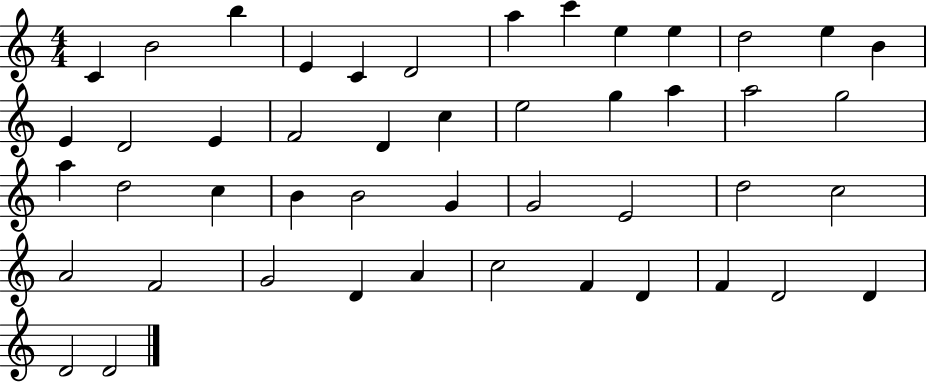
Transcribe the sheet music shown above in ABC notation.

X:1
T:
M:4/4
L:1/8
K:C
C2 B4 b2 | E2 C2 D4 | a2 c'2 e2 e2 | d4 e2 B2 |
E2 D4 E2 | F4 D2 c2 | e4 g2 a2 | a4 g4 |
a2 d4 c2 | B2 B4 G2 | G4 E4 | d4 c4 |
A4 F4 | G4 D2 A2 | c4 F2 D2 | F2 D4 D2 |
D4 D4 |]